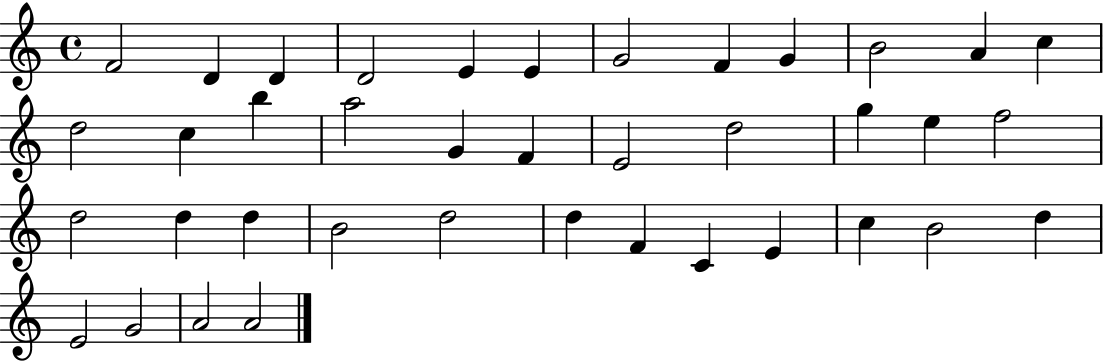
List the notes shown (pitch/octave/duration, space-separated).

F4/h D4/q D4/q D4/h E4/q E4/q G4/h F4/q G4/q B4/h A4/q C5/q D5/h C5/q B5/q A5/h G4/q F4/q E4/h D5/h G5/q E5/q F5/h D5/h D5/q D5/q B4/h D5/h D5/q F4/q C4/q E4/q C5/q B4/h D5/q E4/h G4/h A4/h A4/h